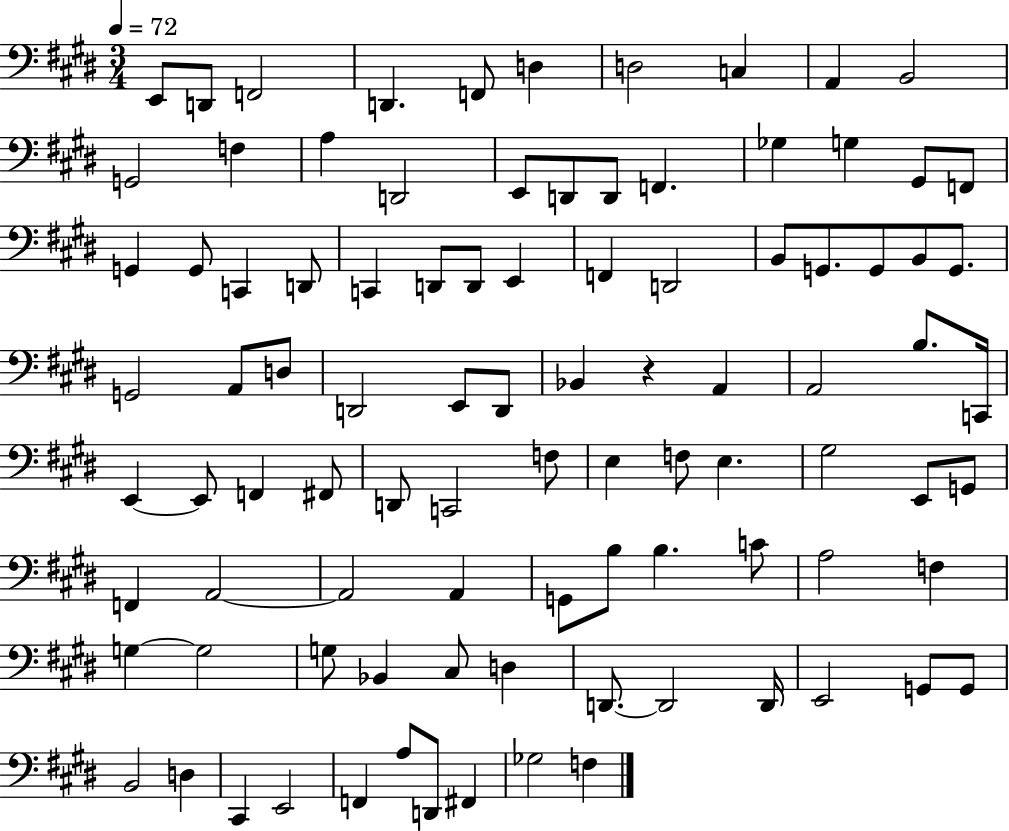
E2/e D2/e F2/h D2/q. F2/e D3/q D3/h C3/q A2/q B2/h G2/h F3/q A3/q D2/h E2/e D2/e D2/e F2/q. Gb3/q G3/q G#2/e F2/e G2/q G2/e C2/q D2/e C2/q D2/e D2/e E2/q F2/q D2/h B2/e G2/e. G2/e B2/e G2/e. G2/h A2/e D3/e D2/h E2/e D2/e Bb2/q R/q A2/q A2/h B3/e. C2/s E2/q E2/e F2/q F#2/e D2/e C2/h F3/e E3/q F3/e E3/q. G#3/h E2/e G2/e F2/q A2/h A2/h A2/q G2/e B3/e B3/q. C4/e A3/h F3/q G3/q G3/h G3/e Bb2/q C#3/e D3/q D2/e. D2/h D2/s E2/h G2/e G2/e B2/h D3/q C#2/q E2/h F2/q A3/e D2/e F#2/q Gb3/h F3/q